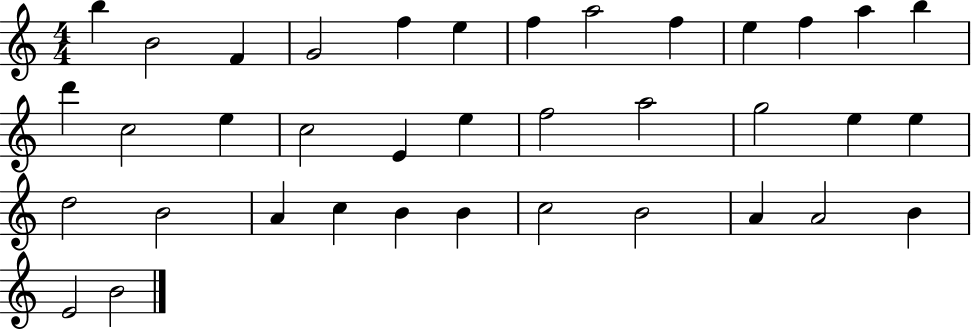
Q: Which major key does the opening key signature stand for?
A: C major